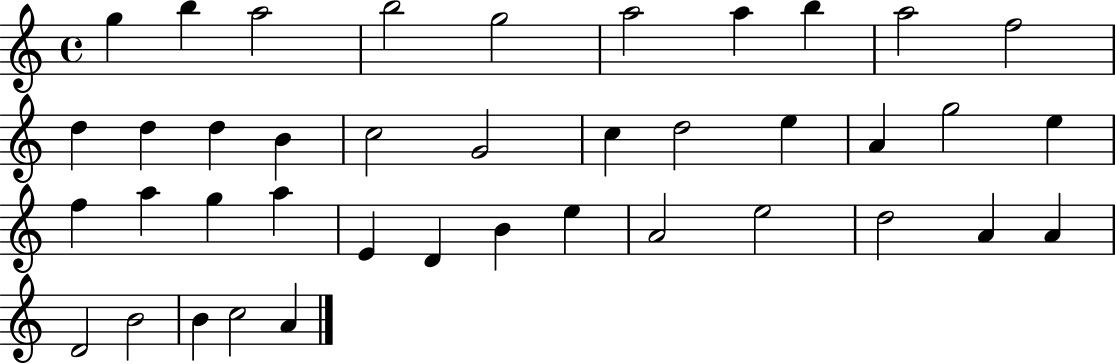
G5/q B5/q A5/h B5/h G5/h A5/h A5/q B5/q A5/h F5/h D5/q D5/q D5/q B4/q C5/h G4/h C5/q D5/h E5/q A4/q G5/h E5/q F5/q A5/q G5/q A5/q E4/q D4/q B4/q E5/q A4/h E5/h D5/h A4/q A4/q D4/h B4/h B4/q C5/h A4/q